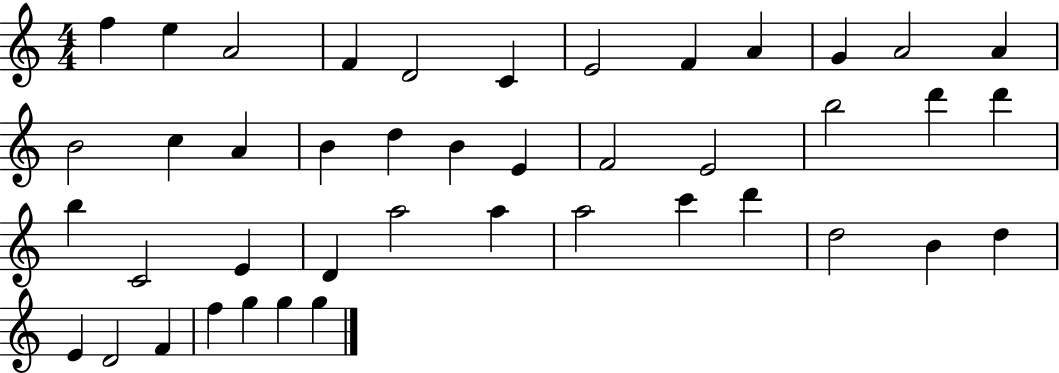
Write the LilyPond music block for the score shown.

{
  \clef treble
  \numericTimeSignature
  \time 4/4
  \key c \major
  f''4 e''4 a'2 | f'4 d'2 c'4 | e'2 f'4 a'4 | g'4 a'2 a'4 | \break b'2 c''4 a'4 | b'4 d''4 b'4 e'4 | f'2 e'2 | b''2 d'''4 d'''4 | \break b''4 c'2 e'4 | d'4 a''2 a''4 | a''2 c'''4 d'''4 | d''2 b'4 d''4 | \break e'4 d'2 f'4 | f''4 g''4 g''4 g''4 | \bar "|."
}